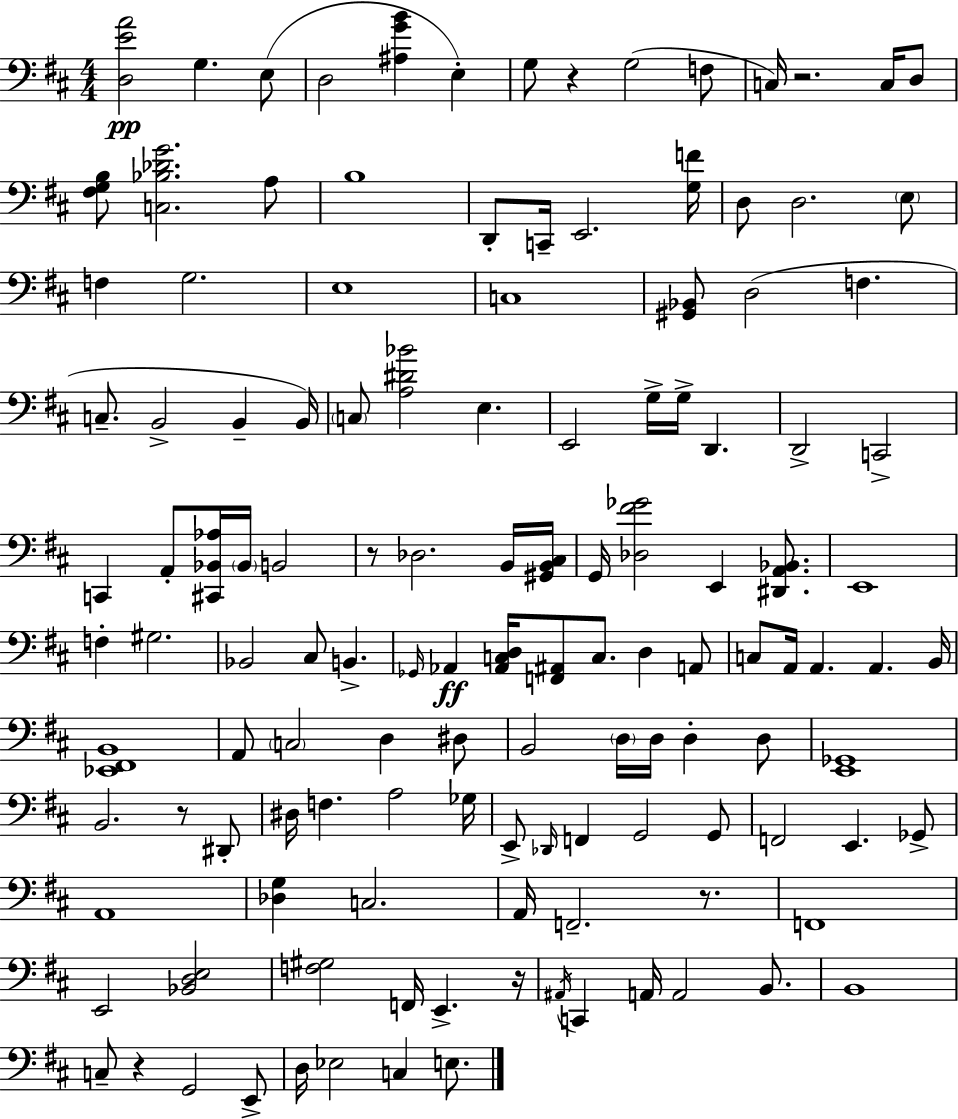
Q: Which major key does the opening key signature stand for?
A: D major